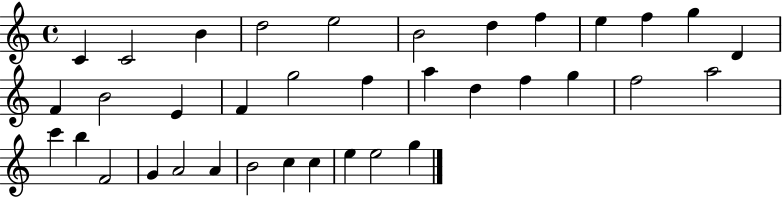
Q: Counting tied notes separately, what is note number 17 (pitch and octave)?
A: G5